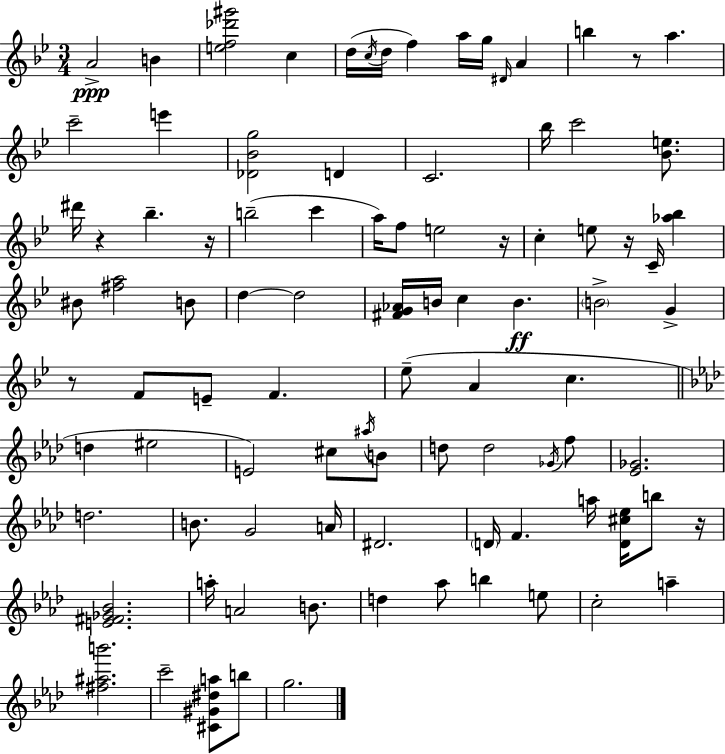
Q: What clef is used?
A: treble